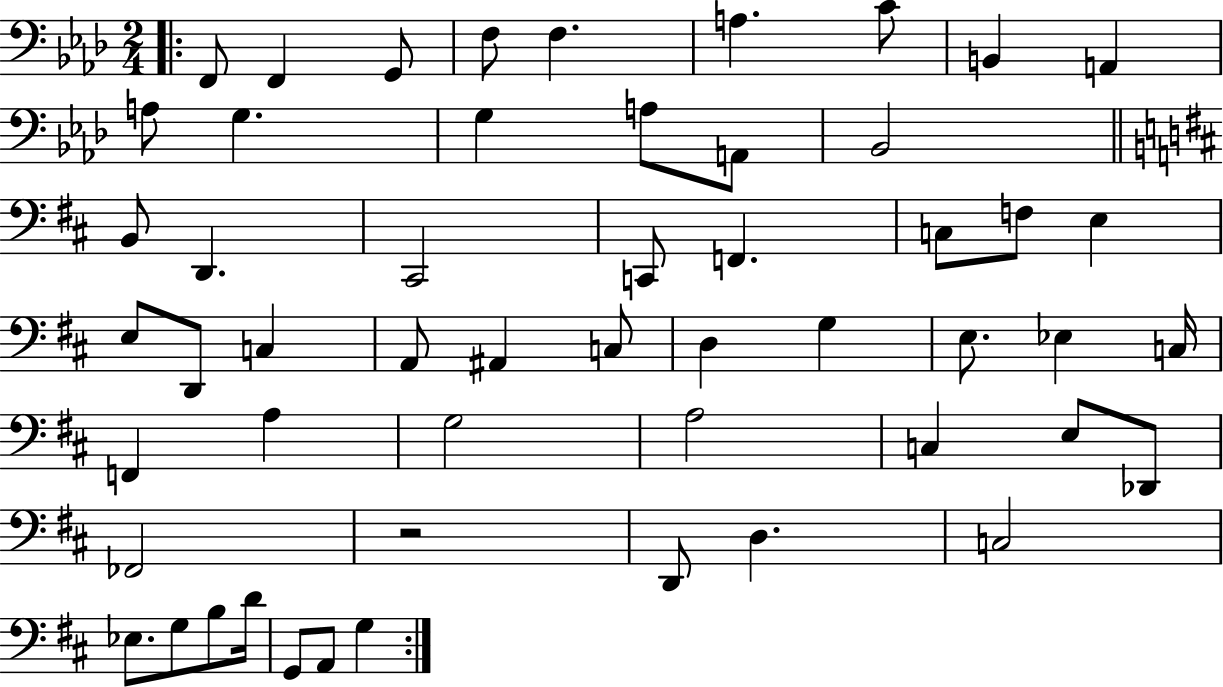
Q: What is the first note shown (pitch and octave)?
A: F2